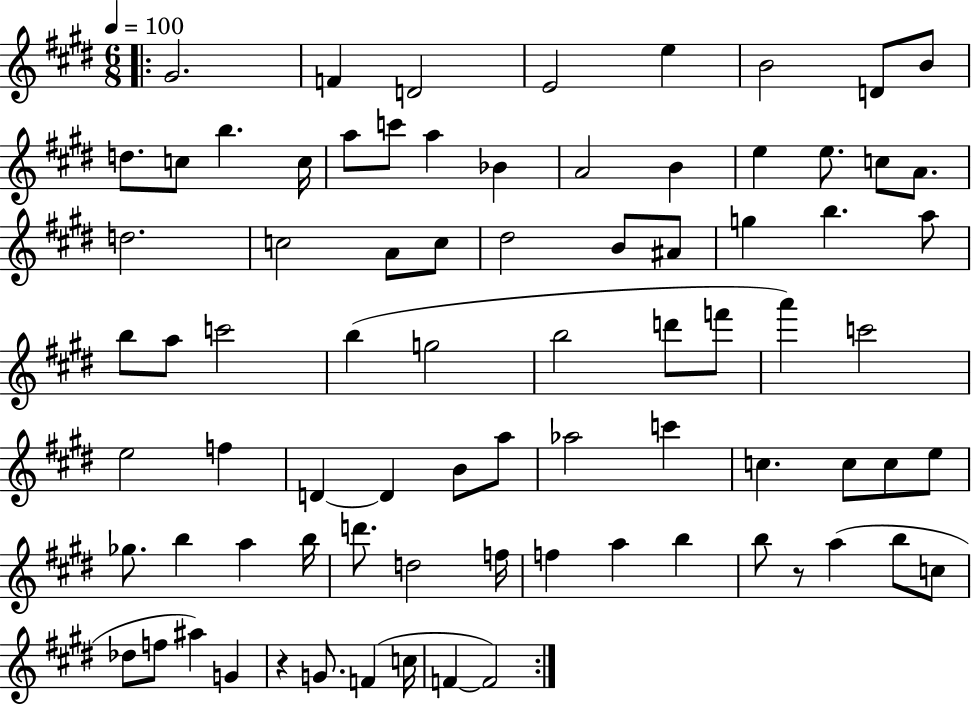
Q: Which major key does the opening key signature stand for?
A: E major